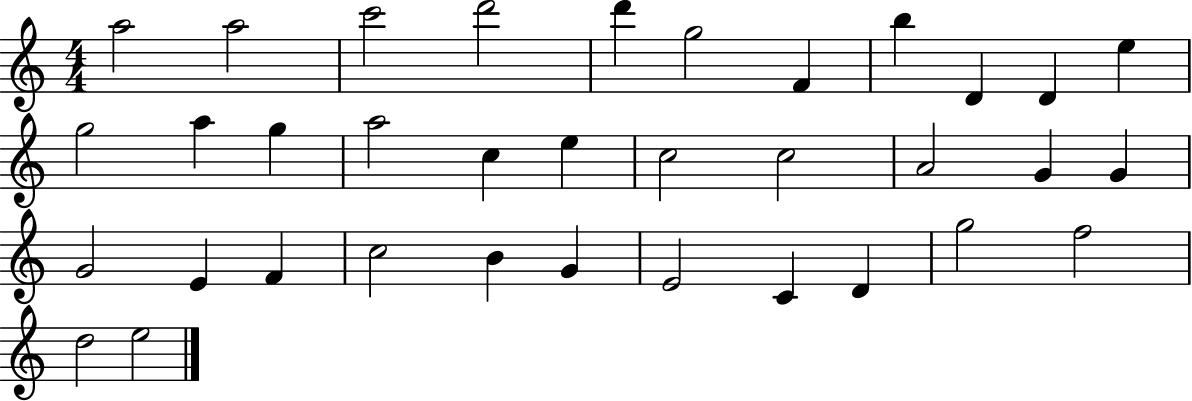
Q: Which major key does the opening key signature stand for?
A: C major